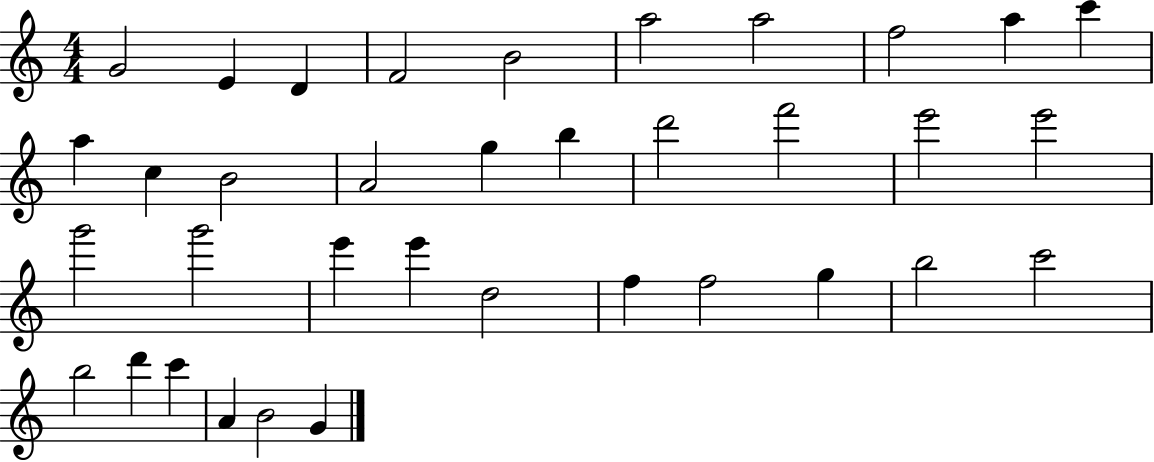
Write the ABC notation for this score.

X:1
T:
M:4/4
L:1/8
K:C
G4 E2 D2 | F4 B4 | a4 a4 | f4 a2 c'2 |
a2 c2 B4 | A4 g2 b2 | d'4 f'4 | e'4 e'4 |
g'4 g'4 | e'2 e'2 d4 | f2 f4 g2 | b4 c'4 |
b4 d'2 c'2 | A2 B4 G2 |]